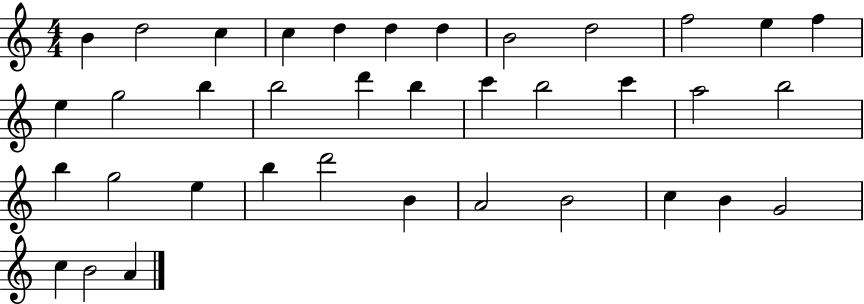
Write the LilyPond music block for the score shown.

{
  \clef treble
  \numericTimeSignature
  \time 4/4
  \key c \major
  b'4 d''2 c''4 | c''4 d''4 d''4 d''4 | b'2 d''2 | f''2 e''4 f''4 | \break e''4 g''2 b''4 | b''2 d'''4 b''4 | c'''4 b''2 c'''4 | a''2 b''2 | \break b''4 g''2 e''4 | b''4 d'''2 b'4 | a'2 b'2 | c''4 b'4 g'2 | \break c''4 b'2 a'4 | \bar "|."
}